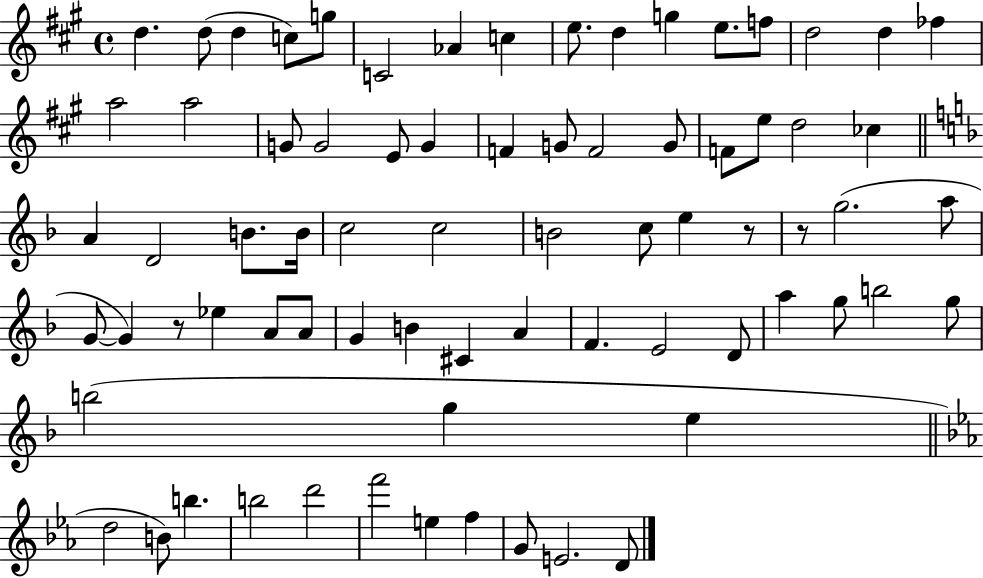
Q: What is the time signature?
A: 4/4